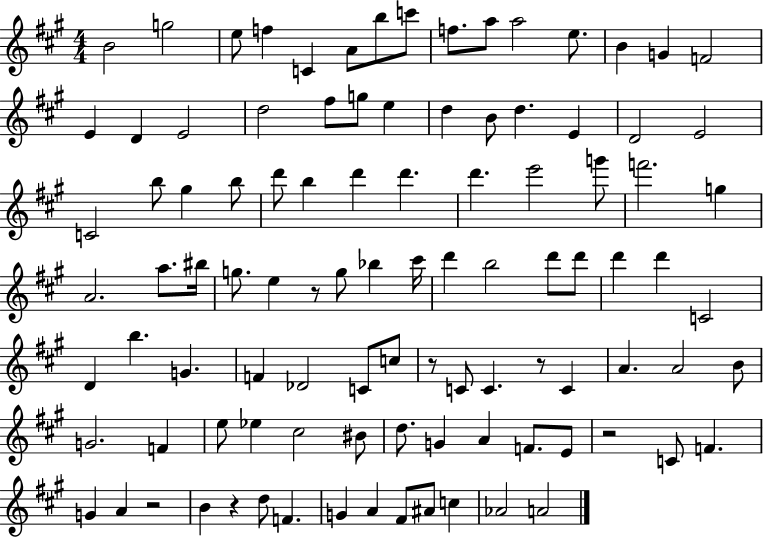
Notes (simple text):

B4/h G5/h E5/e F5/q C4/q A4/e B5/e C6/e F5/e. A5/e A5/h E5/e. B4/q G4/q F4/h E4/q D4/q E4/h D5/h F#5/e G5/e E5/q D5/q B4/e D5/q. E4/q D4/h E4/h C4/h B5/e G#5/q B5/e D6/e B5/q D6/q D6/q. D6/q. E6/h G6/e F6/h. G5/q A4/h. A5/e. B#5/s G5/e. E5/q R/e G5/e Bb5/q C#6/s D6/q B5/h D6/e D6/e D6/q D6/q C4/h D4/q B5/q. G4/q. F4/q Db4/h C4/e C5/e R/e C4/e C4/q. R/e C4/q A4/q. A4/h B4/e G4/h. F4/q E5/e Eb5/q C#5/h B#4/e D5/e. G4/q A4/q F4/e. E4/e R/h C4/e F4/q. G4/q A4/q R/h B4/q R/q D5/e F4/q. G4/q A4/q F#4/e A#4/e C5/q Ab4/h A4/h